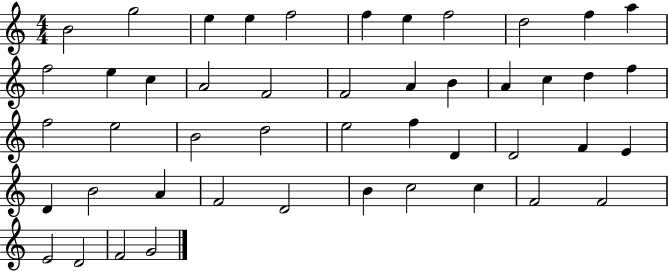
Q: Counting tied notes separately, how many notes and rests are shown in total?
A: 47